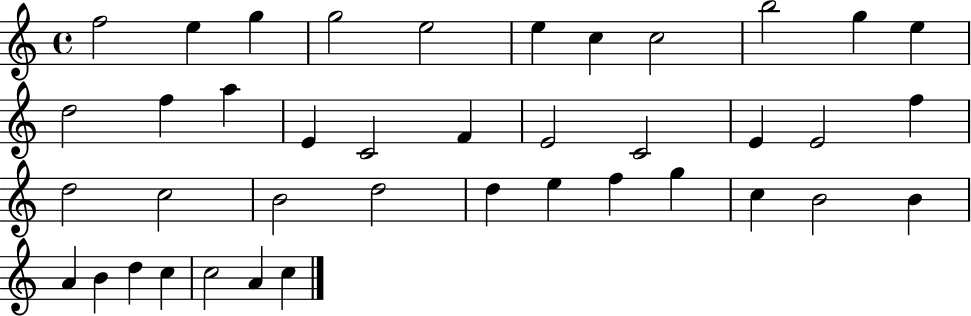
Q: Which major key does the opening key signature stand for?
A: C major